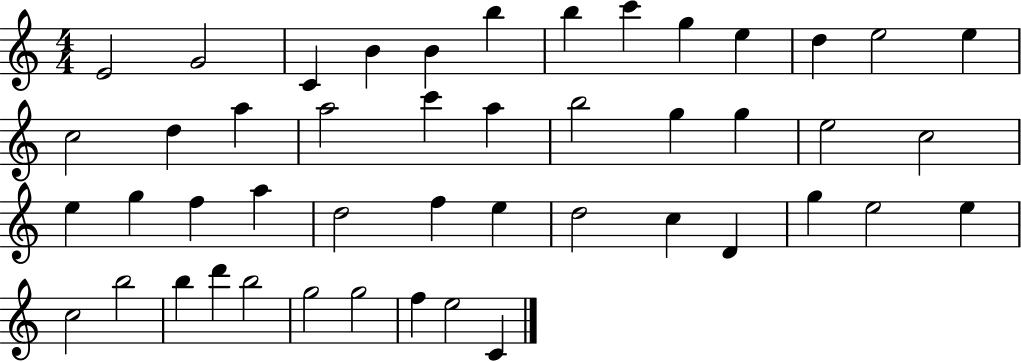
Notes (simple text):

E4/h G4/h C4/q B4/q B4/q B5/q B5/q C6/q G5/q E5/q D5/q E5/h E5/q C5/h D5/q A5/q A5/h C6/q A5/q B5/h G5/q G5/q E5/h C5/h E5/q G5/q F5/q A5/q D5/h F5/q E5/q D5/h C5/q D4/q G5/q E5/h E5/q C5/h B5/h B5/q D6/q B5/h G5/h G5/h F5/q E5/h C4/q